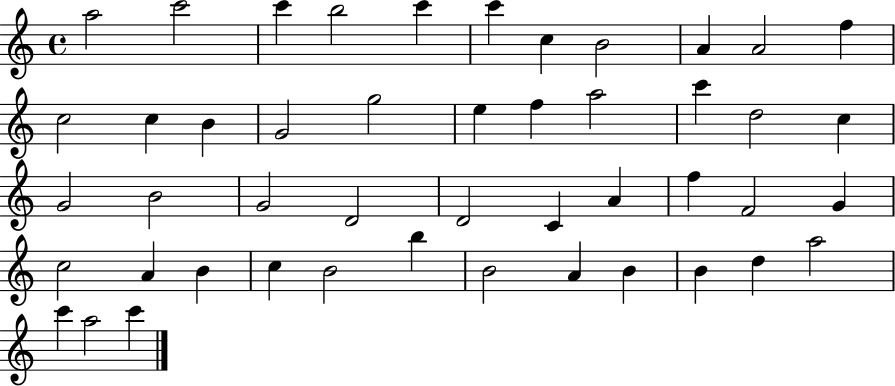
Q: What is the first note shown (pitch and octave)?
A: A5